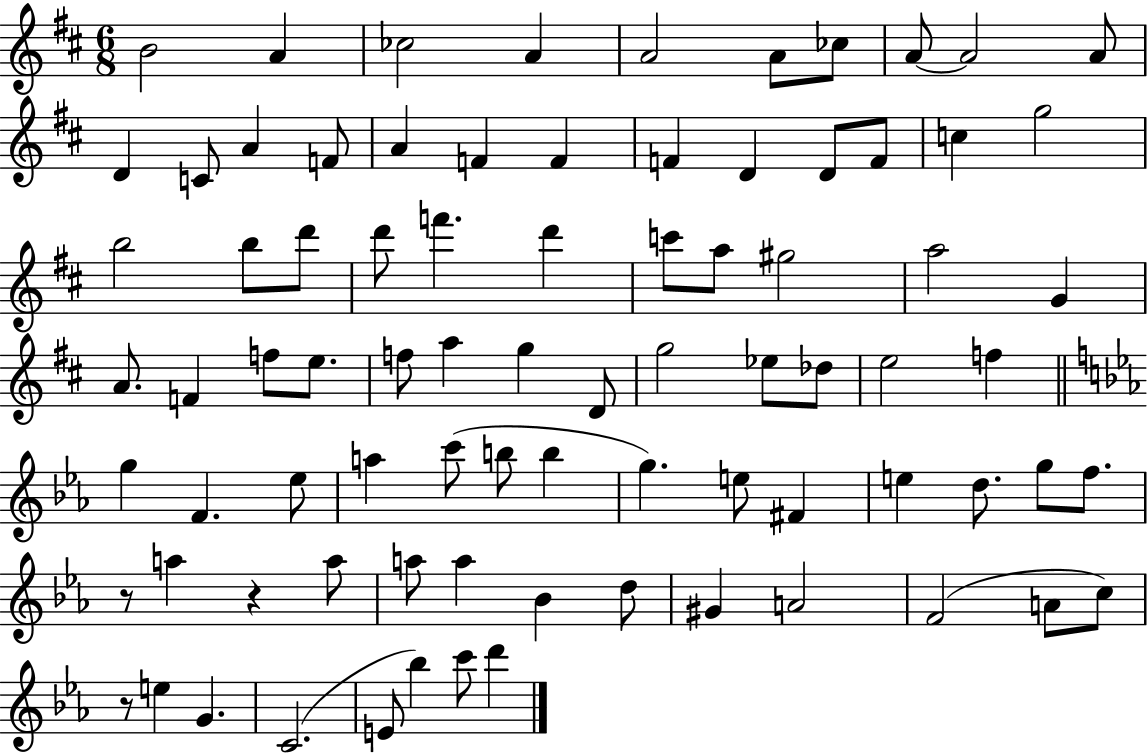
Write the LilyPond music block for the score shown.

{
  \clef treble
  \numericTimeSignature
  \time 6/8
  \key d \major
  b'2 a'4 | ces''2 a'4 | a'2 a'8 ces''8 | a'8~ a'2 a'8 | \break d'4 c'8 a'4 f'8 | a'4 f'4 f'4 | f'4 d'4 d'8 f'8 | c''4 g''2 | \break b''2 b''8 d'''8 | d'''8 f'''4. d'''4 | c'''8 a''8 gis''2 | a''2 g'4 | \break a'8. f'4 f''8 e''8. | f''8 a''4 g''4 d'8 | g''2 ees''8 des''8 | e''2 f''4 | \break \bar "||" \break \key ees \major g''4 f'4. ees''8 | a''4 c'''8( b''8 b''4 | g''4.) e''8 fis'4 | e''4 d''8. g''8 f''8. | \break r8 a''4 r4 a''8 | a''8 a''4 bes'4 d''8 | gis'4 a'2 | f'2( a'8 c''8) | \break r8 e''4 g'4. | c'2.( | e'8 bes''4) c'''8 d'''4 | \bar "|."
}